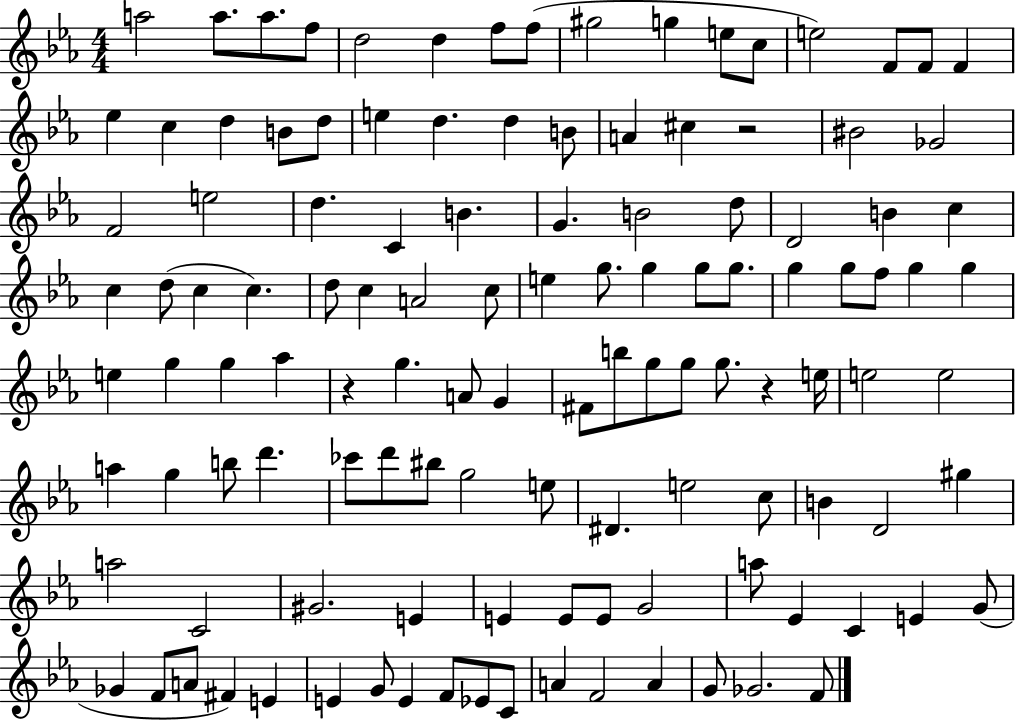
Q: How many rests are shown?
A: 3